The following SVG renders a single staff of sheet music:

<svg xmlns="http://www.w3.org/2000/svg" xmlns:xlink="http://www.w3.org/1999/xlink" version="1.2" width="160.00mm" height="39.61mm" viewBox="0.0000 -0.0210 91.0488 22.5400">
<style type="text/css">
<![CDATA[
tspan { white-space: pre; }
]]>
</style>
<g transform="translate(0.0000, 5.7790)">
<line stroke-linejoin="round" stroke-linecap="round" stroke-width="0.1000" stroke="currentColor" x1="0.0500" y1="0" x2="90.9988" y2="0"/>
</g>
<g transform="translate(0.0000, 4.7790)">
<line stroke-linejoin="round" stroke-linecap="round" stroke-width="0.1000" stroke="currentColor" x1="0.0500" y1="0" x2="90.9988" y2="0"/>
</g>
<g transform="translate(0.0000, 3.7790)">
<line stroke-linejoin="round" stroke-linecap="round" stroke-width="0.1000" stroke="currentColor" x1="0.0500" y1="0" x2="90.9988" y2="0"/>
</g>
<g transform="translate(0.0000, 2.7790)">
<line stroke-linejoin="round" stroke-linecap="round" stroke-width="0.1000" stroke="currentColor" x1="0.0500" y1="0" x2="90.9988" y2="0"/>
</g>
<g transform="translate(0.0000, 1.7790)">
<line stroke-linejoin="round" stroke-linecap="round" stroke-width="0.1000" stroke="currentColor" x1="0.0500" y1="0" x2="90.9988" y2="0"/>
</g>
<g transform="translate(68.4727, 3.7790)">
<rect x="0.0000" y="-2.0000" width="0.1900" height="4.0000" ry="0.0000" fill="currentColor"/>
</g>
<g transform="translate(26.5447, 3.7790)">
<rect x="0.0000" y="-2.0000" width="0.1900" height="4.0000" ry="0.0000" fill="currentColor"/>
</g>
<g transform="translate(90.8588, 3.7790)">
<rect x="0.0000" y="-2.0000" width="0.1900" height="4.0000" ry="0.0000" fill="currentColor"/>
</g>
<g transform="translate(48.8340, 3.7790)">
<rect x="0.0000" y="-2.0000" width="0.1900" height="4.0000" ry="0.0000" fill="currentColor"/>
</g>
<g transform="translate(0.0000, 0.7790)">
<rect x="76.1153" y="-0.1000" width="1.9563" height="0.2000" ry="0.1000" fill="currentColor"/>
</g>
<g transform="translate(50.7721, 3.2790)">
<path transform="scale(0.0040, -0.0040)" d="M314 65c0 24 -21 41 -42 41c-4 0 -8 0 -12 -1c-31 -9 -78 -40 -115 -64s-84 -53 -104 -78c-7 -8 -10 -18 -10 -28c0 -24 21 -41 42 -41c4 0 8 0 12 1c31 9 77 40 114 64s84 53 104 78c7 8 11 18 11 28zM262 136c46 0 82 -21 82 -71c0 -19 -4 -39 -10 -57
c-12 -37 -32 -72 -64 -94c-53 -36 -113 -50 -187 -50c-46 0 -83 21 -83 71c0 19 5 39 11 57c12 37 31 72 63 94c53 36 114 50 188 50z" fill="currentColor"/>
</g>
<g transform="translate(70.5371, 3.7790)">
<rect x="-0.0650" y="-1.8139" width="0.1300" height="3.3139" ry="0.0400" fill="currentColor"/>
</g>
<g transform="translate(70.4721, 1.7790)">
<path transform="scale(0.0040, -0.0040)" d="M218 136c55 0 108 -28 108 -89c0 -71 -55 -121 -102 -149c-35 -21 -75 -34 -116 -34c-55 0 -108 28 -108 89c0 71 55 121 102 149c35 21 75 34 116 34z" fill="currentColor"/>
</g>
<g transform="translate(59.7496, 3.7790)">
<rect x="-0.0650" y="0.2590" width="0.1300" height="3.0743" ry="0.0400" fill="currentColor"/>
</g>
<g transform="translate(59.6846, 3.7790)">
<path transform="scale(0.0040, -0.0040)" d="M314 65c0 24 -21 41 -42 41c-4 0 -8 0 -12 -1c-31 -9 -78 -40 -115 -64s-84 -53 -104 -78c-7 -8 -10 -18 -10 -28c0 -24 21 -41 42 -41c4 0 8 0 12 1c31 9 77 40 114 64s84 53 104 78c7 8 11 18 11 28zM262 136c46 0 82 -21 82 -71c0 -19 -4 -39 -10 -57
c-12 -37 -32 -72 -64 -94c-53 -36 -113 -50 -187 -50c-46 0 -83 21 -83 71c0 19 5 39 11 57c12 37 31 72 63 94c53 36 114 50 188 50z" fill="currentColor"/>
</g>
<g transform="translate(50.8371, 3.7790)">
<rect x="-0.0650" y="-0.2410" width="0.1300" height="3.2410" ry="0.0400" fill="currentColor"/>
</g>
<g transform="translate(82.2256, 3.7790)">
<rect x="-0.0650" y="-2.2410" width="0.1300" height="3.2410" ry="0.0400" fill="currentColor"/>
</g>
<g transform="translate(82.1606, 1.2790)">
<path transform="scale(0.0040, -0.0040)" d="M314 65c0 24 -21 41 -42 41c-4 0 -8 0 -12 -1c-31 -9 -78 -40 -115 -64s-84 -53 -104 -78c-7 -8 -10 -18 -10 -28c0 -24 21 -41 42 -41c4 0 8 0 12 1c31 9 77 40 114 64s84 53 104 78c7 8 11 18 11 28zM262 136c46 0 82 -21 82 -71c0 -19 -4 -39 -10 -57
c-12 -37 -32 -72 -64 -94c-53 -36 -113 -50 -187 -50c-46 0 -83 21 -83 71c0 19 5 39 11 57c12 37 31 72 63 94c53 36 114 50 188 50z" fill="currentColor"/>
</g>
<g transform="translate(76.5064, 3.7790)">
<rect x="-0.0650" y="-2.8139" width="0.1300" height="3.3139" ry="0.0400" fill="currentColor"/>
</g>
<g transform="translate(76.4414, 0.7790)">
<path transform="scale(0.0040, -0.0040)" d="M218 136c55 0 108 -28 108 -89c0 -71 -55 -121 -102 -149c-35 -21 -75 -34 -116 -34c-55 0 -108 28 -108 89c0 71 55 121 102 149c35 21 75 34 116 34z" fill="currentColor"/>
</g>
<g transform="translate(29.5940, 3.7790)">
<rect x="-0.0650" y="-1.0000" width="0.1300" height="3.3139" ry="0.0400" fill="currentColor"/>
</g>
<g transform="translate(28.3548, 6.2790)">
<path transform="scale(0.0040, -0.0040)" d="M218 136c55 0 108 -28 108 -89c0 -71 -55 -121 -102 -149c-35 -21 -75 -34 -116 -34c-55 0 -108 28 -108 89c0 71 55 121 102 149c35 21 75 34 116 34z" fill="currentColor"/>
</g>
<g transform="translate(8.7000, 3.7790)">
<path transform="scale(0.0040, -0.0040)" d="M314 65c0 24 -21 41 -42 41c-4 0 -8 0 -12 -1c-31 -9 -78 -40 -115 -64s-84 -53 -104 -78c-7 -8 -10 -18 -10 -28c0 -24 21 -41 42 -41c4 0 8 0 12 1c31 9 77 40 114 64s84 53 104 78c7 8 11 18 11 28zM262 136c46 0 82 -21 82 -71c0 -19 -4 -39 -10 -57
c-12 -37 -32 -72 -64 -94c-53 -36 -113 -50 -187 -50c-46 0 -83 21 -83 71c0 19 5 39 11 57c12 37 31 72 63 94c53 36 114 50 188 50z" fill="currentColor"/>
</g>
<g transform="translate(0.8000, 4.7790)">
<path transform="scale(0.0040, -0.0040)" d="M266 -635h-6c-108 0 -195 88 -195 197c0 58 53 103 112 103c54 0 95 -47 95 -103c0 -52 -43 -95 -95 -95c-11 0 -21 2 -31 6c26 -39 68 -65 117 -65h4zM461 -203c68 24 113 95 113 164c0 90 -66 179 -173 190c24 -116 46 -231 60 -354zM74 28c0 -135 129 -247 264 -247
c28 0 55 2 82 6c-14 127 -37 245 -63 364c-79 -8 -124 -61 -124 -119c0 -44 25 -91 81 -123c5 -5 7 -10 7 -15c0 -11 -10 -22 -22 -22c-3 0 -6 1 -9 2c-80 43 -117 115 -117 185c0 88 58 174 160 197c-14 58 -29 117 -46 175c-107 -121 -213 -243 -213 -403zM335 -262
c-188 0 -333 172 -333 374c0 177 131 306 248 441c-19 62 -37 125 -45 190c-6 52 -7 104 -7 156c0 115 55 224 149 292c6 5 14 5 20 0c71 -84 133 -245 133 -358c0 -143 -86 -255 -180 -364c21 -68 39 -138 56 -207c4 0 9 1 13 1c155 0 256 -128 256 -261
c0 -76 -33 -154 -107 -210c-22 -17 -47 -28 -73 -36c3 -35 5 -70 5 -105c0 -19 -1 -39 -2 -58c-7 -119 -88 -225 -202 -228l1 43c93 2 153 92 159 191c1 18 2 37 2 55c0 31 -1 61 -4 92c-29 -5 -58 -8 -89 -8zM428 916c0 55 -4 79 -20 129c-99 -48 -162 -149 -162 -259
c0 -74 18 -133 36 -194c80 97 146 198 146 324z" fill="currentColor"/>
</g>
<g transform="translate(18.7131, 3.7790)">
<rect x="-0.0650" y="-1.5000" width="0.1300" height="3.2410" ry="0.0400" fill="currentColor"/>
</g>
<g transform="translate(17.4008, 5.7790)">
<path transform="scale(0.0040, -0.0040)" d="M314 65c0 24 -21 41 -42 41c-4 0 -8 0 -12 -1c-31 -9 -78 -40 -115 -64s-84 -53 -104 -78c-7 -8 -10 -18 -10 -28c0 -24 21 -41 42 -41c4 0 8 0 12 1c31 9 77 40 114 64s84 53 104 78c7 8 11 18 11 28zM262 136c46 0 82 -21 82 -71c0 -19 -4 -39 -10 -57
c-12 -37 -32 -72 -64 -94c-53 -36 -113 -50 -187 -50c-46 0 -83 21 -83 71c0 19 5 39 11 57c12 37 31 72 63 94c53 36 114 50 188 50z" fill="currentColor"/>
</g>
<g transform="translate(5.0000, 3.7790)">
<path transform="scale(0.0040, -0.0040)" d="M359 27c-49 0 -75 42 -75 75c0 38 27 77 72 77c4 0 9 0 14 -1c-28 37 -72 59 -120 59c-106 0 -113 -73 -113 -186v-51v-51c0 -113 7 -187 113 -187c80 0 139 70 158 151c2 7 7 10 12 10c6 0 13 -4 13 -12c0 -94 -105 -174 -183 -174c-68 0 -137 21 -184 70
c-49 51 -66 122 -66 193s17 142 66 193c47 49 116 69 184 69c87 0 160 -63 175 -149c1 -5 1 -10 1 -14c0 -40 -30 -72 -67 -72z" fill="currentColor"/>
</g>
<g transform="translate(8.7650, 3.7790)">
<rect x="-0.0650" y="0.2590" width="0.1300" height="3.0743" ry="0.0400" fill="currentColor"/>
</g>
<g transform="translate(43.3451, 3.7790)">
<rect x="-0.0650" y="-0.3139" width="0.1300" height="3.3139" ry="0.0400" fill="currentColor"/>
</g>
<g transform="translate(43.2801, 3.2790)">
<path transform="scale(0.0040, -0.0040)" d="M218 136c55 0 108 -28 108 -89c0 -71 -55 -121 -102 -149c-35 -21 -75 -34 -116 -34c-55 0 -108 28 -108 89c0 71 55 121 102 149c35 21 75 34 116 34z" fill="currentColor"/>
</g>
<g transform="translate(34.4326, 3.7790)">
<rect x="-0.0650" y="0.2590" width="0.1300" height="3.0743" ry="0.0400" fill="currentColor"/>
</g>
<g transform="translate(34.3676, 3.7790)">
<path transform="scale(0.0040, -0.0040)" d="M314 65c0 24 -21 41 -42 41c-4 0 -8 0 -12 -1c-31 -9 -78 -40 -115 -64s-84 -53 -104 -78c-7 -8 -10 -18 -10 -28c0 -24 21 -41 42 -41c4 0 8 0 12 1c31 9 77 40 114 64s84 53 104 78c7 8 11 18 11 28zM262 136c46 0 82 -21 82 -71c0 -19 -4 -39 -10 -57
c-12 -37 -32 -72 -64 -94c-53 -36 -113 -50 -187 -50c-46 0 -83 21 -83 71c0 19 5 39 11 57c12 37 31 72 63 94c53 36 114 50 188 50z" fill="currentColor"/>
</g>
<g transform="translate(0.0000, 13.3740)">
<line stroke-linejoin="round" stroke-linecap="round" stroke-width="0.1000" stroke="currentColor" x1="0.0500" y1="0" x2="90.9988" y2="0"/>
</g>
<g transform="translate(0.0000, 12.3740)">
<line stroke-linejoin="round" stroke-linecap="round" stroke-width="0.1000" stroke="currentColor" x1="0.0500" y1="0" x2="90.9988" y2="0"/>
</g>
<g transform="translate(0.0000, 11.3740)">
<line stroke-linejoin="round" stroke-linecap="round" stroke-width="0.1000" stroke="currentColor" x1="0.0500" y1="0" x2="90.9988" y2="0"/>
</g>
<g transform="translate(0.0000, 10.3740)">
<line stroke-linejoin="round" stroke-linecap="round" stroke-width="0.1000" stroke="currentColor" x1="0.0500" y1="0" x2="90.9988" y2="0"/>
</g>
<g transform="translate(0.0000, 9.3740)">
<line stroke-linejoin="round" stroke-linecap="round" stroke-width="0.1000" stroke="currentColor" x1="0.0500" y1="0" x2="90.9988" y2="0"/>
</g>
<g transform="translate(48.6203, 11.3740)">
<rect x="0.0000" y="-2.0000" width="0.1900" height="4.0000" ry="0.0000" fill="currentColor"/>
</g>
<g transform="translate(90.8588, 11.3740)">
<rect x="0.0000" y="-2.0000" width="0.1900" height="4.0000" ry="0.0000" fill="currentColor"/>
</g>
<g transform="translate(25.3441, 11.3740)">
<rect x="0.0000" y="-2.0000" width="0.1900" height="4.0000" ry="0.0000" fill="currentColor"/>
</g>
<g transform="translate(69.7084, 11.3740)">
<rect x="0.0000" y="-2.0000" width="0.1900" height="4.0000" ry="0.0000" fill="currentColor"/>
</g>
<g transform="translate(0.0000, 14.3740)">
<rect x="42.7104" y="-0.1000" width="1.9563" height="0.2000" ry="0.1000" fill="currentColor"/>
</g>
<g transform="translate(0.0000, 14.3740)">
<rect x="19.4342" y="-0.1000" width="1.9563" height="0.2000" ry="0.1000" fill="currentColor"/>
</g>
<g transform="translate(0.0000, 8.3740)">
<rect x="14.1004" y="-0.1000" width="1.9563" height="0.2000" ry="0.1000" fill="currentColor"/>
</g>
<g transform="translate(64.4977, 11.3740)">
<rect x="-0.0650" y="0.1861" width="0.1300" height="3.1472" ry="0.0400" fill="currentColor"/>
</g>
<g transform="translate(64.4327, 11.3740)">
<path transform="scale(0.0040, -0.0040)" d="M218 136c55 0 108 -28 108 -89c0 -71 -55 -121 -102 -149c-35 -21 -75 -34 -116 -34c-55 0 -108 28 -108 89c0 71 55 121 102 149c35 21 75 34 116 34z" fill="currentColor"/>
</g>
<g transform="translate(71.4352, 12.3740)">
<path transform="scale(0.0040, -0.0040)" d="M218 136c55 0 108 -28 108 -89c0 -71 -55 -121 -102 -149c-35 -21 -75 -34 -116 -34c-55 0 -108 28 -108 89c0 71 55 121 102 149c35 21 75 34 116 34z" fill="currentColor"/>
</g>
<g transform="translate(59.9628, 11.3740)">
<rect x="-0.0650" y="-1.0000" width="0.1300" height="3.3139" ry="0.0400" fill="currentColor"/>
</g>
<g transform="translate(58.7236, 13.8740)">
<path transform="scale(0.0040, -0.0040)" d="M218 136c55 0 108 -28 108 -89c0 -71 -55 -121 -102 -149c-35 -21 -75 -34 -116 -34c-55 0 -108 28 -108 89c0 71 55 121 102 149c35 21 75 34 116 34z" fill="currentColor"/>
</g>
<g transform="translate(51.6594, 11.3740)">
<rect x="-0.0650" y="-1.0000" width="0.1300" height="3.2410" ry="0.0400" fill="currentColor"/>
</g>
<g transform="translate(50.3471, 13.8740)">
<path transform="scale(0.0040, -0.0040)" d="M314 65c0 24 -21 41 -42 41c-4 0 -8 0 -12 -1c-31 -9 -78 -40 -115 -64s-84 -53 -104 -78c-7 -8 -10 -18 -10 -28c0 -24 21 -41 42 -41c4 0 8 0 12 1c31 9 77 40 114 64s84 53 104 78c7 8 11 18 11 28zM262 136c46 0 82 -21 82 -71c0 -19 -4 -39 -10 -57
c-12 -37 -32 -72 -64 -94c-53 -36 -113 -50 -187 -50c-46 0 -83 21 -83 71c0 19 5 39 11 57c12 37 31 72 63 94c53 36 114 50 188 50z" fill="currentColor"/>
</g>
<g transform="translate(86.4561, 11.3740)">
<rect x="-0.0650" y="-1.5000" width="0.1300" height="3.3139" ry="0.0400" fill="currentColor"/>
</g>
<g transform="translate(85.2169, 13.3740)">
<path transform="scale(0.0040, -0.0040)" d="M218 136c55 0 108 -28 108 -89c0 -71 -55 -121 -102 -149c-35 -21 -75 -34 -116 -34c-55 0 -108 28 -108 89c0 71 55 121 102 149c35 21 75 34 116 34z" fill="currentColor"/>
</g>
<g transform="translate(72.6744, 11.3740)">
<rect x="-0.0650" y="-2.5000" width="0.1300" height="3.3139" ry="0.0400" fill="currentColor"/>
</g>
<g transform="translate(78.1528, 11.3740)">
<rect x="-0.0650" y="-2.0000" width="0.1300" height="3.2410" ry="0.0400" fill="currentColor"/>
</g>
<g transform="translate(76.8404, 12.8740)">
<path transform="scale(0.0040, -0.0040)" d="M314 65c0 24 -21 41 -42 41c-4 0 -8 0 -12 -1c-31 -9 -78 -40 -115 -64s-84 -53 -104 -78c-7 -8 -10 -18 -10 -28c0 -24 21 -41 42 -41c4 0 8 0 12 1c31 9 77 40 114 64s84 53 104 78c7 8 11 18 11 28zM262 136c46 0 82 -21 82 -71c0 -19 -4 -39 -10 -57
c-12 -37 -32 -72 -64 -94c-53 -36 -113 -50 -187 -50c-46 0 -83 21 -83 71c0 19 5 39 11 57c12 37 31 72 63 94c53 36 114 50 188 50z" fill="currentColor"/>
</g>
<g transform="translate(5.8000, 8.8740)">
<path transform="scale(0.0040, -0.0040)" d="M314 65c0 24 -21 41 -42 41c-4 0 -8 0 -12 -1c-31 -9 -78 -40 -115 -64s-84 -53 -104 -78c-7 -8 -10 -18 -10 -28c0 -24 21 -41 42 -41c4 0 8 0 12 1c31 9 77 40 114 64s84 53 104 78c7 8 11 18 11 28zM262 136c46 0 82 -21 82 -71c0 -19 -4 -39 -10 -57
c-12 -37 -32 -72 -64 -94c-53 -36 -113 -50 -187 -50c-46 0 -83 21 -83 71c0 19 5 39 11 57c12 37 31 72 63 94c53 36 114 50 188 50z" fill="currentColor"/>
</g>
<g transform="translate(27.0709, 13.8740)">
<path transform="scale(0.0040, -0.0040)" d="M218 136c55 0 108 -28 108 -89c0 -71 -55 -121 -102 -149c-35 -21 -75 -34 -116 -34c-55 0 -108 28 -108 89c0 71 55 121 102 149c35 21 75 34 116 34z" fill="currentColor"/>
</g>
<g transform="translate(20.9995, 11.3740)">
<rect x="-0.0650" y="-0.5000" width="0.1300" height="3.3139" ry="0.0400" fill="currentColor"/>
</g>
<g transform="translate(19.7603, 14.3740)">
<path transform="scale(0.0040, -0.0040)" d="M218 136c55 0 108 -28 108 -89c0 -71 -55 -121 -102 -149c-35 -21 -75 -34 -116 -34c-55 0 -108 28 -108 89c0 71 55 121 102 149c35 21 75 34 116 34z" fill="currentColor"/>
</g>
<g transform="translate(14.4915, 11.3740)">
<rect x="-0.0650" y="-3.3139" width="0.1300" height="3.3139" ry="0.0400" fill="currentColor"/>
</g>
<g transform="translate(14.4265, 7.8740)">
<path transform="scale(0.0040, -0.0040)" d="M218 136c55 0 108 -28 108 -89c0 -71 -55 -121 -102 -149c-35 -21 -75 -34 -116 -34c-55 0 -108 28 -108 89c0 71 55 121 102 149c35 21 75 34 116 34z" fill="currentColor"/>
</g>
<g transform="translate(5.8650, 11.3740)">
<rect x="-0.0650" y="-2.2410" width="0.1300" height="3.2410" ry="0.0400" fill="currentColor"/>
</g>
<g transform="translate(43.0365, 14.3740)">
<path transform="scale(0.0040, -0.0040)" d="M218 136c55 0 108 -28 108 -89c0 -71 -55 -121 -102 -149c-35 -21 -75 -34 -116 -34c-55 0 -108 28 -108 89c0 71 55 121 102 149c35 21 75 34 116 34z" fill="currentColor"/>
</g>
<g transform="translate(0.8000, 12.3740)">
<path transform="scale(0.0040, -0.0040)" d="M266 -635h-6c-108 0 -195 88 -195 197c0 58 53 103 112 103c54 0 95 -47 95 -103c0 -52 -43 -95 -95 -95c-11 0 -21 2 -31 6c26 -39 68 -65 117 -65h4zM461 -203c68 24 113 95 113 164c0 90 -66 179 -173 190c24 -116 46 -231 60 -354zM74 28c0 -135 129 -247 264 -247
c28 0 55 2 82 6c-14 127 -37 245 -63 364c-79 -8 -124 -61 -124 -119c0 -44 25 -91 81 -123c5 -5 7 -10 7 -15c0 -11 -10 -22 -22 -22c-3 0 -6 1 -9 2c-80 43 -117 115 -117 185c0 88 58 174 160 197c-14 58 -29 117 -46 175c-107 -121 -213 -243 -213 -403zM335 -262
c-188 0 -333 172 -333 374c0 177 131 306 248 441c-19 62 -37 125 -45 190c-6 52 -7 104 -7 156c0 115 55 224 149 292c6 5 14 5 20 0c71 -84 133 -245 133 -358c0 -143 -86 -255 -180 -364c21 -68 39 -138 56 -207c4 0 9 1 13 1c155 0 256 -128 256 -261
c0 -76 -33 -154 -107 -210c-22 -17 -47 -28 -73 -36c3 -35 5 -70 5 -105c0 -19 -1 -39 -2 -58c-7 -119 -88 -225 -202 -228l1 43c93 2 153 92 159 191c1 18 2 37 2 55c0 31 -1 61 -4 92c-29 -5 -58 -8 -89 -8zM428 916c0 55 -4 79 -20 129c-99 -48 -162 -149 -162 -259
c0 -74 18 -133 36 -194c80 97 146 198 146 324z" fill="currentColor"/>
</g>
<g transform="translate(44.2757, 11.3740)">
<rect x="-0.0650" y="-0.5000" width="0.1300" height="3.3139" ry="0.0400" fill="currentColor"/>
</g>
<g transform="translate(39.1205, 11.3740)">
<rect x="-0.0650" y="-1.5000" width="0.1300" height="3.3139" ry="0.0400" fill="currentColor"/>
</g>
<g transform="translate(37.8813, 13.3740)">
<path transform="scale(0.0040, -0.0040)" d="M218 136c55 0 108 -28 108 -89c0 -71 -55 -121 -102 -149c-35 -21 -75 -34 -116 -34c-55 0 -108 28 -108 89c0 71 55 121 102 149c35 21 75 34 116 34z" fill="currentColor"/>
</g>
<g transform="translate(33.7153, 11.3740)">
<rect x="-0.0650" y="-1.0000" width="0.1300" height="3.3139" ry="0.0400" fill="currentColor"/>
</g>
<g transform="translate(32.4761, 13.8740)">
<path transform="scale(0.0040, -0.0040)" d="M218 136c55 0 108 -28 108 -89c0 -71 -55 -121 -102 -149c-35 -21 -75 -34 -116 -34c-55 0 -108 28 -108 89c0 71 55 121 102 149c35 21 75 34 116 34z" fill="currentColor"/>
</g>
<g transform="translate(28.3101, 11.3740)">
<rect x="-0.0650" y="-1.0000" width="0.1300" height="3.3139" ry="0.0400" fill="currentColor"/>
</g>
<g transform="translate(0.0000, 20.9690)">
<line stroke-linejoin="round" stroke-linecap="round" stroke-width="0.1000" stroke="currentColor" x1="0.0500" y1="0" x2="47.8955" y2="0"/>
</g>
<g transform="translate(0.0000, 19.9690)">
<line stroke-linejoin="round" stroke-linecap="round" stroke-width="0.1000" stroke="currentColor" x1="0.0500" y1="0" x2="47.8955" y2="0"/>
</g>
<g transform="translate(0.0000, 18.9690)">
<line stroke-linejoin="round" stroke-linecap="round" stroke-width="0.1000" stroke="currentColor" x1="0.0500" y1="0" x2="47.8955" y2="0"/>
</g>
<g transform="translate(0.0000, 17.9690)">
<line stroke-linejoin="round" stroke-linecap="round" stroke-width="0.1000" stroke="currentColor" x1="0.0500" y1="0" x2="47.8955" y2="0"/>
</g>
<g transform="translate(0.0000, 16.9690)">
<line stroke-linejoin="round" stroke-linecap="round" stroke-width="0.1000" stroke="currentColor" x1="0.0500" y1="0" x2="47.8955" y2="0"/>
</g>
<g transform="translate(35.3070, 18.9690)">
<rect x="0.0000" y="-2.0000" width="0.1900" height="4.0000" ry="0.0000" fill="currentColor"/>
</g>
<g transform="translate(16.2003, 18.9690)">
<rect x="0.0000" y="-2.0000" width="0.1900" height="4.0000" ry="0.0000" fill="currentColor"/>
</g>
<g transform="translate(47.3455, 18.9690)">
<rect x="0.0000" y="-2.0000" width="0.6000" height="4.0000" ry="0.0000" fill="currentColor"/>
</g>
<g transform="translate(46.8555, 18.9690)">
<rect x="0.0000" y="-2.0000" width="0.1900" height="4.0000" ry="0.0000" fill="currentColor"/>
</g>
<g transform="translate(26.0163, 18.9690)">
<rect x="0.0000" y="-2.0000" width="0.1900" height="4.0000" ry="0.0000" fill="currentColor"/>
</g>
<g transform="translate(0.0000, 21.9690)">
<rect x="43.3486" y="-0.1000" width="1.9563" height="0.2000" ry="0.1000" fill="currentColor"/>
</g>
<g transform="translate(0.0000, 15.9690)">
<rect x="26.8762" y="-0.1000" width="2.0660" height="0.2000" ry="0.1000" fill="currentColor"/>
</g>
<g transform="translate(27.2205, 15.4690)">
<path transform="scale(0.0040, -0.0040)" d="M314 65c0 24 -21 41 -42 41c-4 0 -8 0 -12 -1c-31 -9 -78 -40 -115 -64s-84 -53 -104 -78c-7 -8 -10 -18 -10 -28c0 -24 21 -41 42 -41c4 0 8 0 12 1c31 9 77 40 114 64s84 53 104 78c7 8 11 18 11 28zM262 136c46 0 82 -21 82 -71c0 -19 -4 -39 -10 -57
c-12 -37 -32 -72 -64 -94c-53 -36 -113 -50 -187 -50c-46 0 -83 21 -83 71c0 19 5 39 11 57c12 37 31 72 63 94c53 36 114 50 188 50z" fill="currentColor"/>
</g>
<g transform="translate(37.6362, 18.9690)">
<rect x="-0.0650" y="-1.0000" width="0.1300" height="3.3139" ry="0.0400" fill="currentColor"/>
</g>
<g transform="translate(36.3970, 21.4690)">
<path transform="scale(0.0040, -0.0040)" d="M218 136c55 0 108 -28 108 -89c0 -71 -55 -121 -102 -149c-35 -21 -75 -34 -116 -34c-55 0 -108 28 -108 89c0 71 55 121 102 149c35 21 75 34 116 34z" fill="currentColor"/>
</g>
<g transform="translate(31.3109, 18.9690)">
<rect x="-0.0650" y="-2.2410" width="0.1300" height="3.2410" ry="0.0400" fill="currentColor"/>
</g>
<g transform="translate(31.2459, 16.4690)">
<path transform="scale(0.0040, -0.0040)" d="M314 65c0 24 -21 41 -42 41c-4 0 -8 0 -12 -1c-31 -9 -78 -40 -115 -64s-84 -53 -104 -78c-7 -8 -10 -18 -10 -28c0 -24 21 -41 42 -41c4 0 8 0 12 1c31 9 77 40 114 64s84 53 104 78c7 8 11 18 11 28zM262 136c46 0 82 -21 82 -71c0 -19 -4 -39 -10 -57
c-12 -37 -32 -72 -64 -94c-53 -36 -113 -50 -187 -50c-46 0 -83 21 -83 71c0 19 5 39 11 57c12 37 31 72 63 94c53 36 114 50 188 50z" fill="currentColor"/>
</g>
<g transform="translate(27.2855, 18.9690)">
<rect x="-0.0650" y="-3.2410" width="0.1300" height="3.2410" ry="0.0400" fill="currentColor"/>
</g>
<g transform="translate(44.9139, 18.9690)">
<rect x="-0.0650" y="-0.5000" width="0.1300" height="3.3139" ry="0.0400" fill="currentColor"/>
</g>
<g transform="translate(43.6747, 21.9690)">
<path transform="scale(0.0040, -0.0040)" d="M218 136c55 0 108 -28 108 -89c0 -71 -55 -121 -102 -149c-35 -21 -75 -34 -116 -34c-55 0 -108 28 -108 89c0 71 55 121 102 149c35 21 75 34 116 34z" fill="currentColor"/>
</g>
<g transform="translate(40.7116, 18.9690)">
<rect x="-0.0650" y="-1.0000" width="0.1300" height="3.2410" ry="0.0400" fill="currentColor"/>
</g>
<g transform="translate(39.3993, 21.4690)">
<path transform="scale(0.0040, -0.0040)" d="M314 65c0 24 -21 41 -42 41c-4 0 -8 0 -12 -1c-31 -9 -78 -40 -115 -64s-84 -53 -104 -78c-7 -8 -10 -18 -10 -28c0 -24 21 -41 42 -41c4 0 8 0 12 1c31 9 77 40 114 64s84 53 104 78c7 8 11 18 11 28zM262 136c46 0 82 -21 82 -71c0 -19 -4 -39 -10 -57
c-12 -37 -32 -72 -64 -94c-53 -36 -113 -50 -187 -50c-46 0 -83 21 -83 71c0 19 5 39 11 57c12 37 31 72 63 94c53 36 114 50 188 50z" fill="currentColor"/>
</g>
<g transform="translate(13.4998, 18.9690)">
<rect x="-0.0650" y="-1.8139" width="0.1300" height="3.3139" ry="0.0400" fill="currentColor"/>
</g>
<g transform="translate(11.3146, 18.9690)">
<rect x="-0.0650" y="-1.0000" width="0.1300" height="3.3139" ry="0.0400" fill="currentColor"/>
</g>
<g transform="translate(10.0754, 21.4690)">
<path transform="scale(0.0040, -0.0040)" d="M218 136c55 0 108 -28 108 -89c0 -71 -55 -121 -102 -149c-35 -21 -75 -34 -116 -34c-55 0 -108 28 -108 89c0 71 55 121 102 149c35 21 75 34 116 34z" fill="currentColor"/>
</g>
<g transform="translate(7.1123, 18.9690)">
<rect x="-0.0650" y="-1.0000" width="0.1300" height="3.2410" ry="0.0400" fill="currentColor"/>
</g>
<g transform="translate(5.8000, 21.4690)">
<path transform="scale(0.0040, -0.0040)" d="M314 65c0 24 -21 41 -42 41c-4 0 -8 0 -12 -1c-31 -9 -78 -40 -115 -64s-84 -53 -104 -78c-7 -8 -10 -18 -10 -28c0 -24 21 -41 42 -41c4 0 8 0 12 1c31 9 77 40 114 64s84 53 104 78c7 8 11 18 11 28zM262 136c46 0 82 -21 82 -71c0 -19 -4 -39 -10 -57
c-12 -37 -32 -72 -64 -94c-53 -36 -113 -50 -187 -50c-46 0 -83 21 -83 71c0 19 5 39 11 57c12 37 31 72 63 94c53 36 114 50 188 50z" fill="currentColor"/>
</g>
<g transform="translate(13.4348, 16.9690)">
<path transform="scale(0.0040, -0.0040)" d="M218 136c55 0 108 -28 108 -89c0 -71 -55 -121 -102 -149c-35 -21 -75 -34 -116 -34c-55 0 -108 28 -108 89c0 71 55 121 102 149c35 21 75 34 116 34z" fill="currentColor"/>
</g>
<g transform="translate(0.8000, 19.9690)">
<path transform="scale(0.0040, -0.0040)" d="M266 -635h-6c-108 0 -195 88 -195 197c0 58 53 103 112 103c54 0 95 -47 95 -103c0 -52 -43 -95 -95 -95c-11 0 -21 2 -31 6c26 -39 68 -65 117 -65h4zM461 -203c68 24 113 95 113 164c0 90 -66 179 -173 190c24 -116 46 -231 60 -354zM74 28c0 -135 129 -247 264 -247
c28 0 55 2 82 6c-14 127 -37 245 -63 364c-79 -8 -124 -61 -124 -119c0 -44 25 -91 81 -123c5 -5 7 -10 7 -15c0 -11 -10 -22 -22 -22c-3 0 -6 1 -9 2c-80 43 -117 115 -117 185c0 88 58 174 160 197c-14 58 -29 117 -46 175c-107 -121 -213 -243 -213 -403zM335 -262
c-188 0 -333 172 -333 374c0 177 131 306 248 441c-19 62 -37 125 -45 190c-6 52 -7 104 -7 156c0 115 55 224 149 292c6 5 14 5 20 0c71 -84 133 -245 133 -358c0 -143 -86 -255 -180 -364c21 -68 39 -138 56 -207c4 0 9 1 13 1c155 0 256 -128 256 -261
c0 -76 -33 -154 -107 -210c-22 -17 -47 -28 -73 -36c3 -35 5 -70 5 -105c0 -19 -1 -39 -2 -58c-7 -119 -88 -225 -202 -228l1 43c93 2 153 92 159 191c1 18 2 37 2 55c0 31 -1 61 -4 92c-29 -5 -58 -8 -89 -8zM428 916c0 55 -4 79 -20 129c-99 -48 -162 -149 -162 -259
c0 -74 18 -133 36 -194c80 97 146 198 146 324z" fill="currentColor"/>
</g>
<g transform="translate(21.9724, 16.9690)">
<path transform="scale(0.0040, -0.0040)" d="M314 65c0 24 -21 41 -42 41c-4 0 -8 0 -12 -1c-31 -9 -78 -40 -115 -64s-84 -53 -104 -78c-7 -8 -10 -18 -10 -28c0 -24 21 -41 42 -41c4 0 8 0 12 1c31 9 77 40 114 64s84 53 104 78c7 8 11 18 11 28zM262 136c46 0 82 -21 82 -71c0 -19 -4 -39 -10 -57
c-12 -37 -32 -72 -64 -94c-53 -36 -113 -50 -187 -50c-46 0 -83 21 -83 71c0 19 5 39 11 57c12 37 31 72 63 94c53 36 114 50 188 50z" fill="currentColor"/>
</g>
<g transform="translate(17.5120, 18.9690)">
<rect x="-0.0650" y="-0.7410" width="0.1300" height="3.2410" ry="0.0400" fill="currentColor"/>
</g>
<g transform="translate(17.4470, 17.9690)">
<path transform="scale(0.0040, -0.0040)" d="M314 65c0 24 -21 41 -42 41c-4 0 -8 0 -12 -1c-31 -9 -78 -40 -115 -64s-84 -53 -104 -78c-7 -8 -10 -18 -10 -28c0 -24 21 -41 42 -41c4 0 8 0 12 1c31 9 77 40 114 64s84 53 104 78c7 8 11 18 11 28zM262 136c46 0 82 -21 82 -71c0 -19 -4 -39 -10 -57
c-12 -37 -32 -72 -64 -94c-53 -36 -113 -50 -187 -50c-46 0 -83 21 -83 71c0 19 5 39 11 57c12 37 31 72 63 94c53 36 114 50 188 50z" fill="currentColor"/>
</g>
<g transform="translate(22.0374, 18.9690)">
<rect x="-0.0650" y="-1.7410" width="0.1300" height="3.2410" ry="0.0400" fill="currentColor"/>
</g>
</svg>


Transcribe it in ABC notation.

X:1
T:
M:C
L:1/8
K:C
B4 E4 | D2 B4 c2 | c4 B4 | f2 a2 g4 |
g4 b2 C2 | D2 D2 E2 C2 | D4 D2 B2 | G2 F4 E2 |
D4 D2 f2 | d4 f4 | b4 g4 | D2 D4 C2 |]